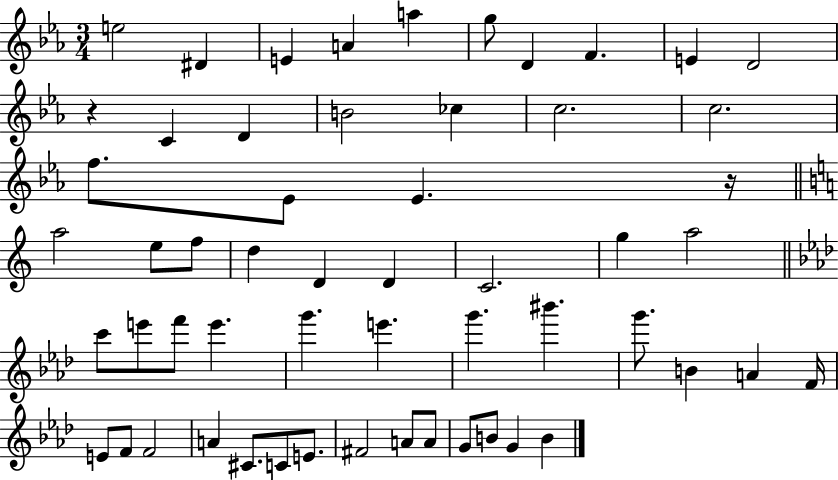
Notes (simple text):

E5/h D#4/q E4/q A4/q A5/q G5/e D4/q F4/q. E4/q D4/h R/q C4/q D4/q B4/h Cb5/q C5/h. C5/h. F5/e. Eb4/e Eb4/q. R/s A5/h E5/e F5/e D5/q D4/q D4/q C4/h. G5/q A5/h C6/e E6/e F6/e E6/q. G6/q. E6/q. G6/q. B#6/q. G6/e. B4/q A4/q F4/s E4/e F4/e F4/h A4/q C#4/e. C4/e E4/e. F#4/h A4/e A4/e G4/e B4/e G4/q B4/q